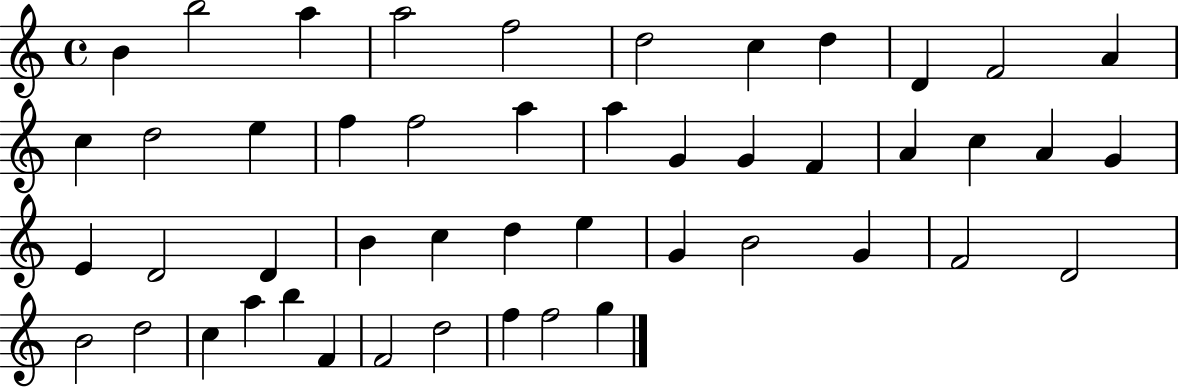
B4/q B5/h A5/q A5/h F5/h D5/h C5/q D5/q D4/q F4/h A4/q C5/q D5/h E5/q F5/q F5/h A5/q A5/q G4/q G4/q F4/q A4/q C5/q A4/q G4/q E4/q D4/h D4/q B4/q C5/q D5/q E5/q G4/q B4/h G4/q F4/h D4/h B4/h D5/h C5/q A5/q B5/q F4/q F4/h D5/h F5/q F5/h G5/q